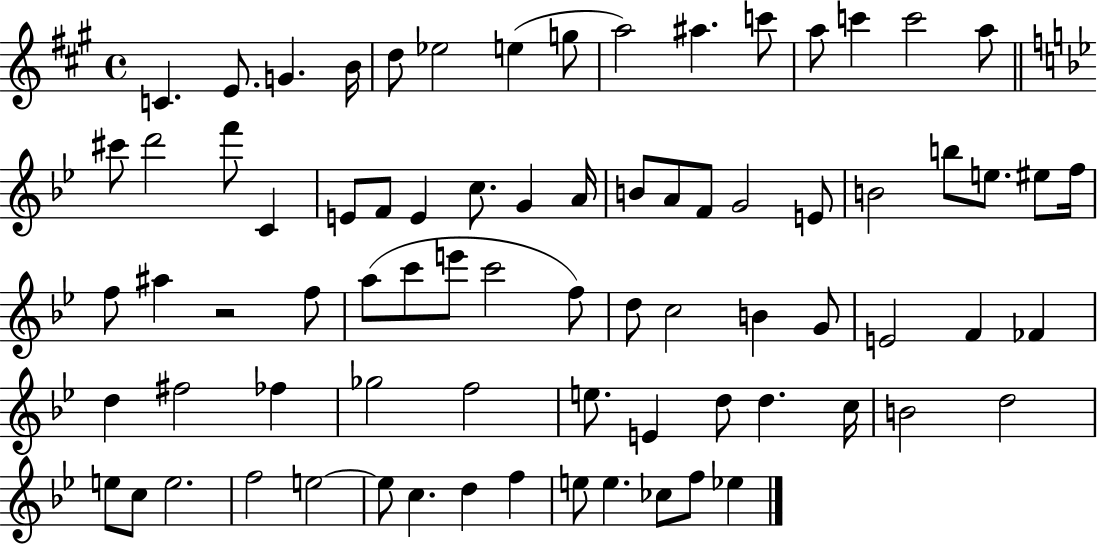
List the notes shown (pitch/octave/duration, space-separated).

C4/q. E4/e. G4/q. B4/s D5/e Eb5/h E5/q G5/e A5/h A#5/q. C6/e A5/e C6/q C6/h A5/e C#6/e D6/h F6/e C4/q E4/e F4/e E4/q C5/e. G4/q A4/s B4/e A4/e F4/e G4/h E4/e B4/h B5/e E5/e. E#5/e F5/s F5/e A#5/q R/h F5/e A5/e C6/e E6/e C6/h F5/e D5/e C5/h B4/q G4/e E4/h F4/q Fb4/q D5/q F#5/h Fb5/q Gb5/h F5/h E5/e. E4/q D5/e D5/q. C5/s B4/h D5/h E5/e C5/e E5/h. F5/h E5/h E5/e C5/q. D5/q F5/q E5/e E5/q. Cb5/e F5/e Eb5/q